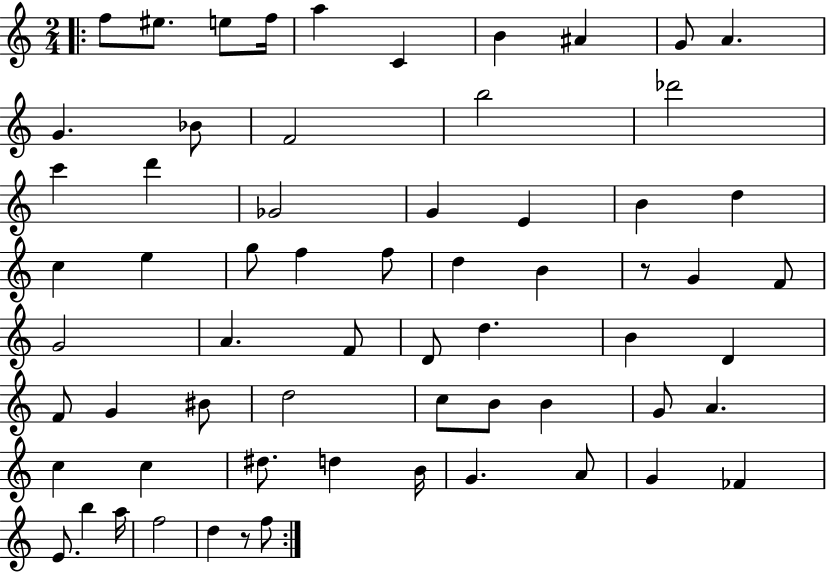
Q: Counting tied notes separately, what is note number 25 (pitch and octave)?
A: G5